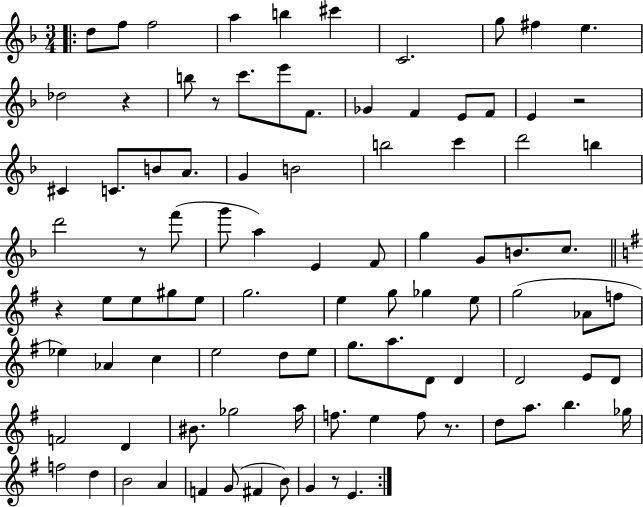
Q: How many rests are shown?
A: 7